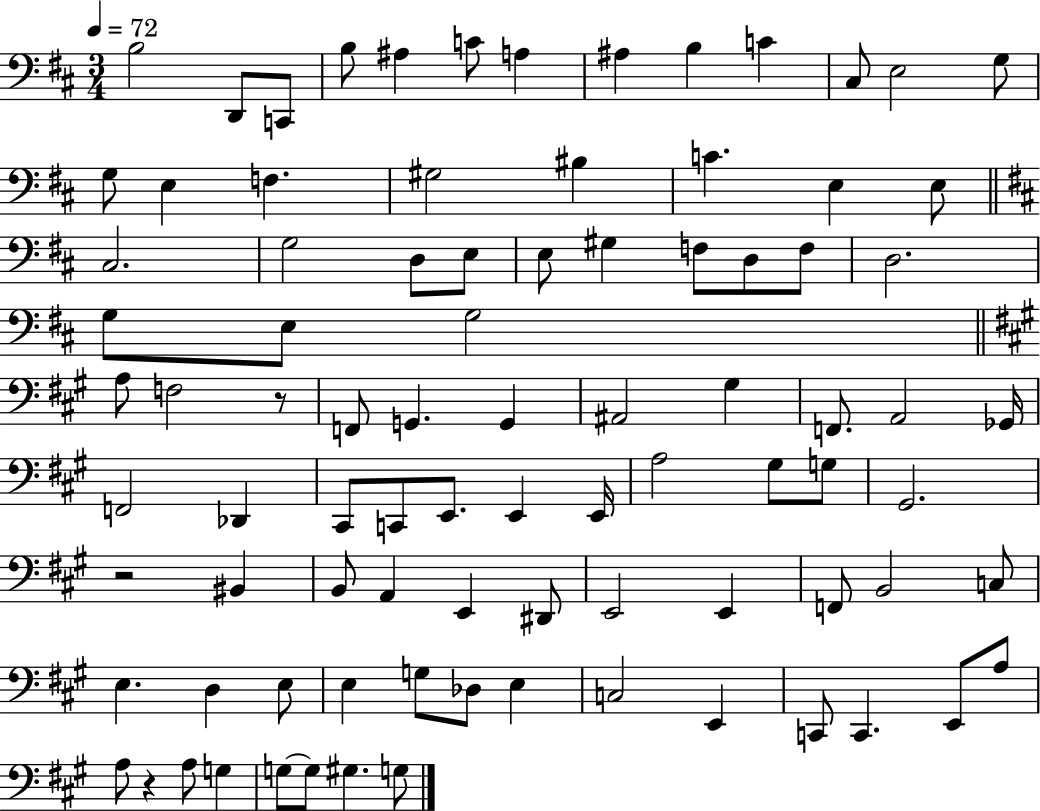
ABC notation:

X:1
T:
M:3/4
L:1/8
Q:1/4=72
K:D clef=bass
B,4 D,, =C,, | B, ^A,2 =C =A,2 | ^A,2 B,2 =C2 | C, E,4 G, |
G, E,2 =F,3 | ^G,4 ^B,2 | =C3 E,2 E, ||
K:D clef=bass
C,6 | G,4 D, E, | E, ^G,2 =F, D, =F, | D,6 |
G, E, G,4 ||
K:A clef=bass
A, =F,4 z | =F,, =G,,3 =G,,2 | ^A,,4 G,2 | =F,,3/2 A,,4 _G,,/2 |
=F,,4 _D,,2 | C,, =C,, E,,3/2 E,,2 E,,/2 | A,4 G, =G, | G,,6 |
z4 ^B,,2 | B,, A,,2 E,,2 ^D,, | E,,4 E,,2 | =F,, B,,4 =C, |
E,3 D,2 E, | E,2 =G, _D, E,2 | =C,4 E,,2 | =C,, =C,,3 E,, A, |
A, z2 A, =G,2 | =G,- =G, ^G,3 =G, |]